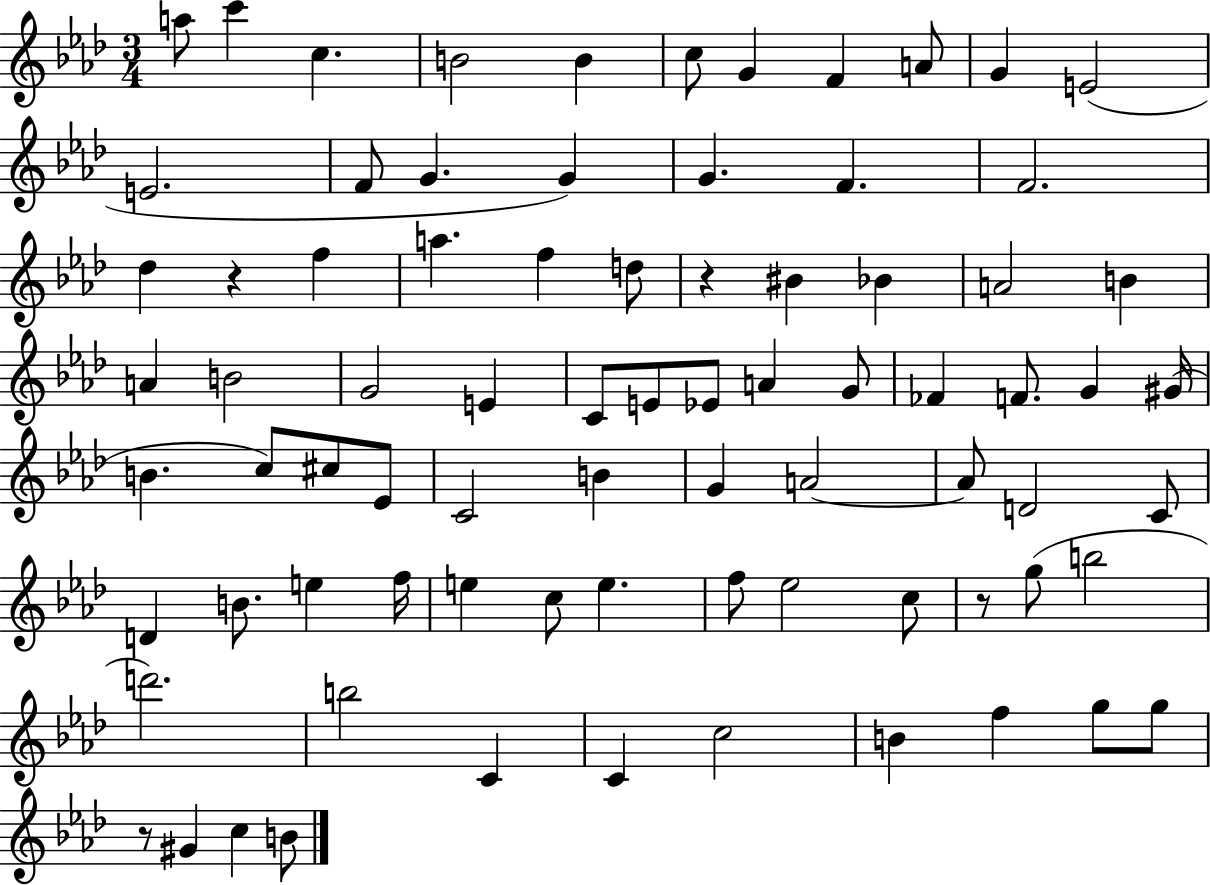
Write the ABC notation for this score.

X:1
T:
M:3/4
L:1/8
K:Ab
=a c'2 c3 | =B4 =B2 | c G2 F2 =A | G2 (=E4 |
=E6 | F G3 G2) | G3 F3 | F6 |
d2 z2 f2 | =a3 f2 =d | z2 ^B2 _B2 | =A4 =B2 |
=A2 =B4 | G4 =E2 | C =E _E =A2 G | _F2 =F3/2 G2 (^G/2 |
=B3 c) ^c E | C4 =B2 | G2 =A4- | =A =D4 C |
=D2 =B3/2 =e2 f/2 | =e2 c =e3 | f e4 c | z (g =b4 |
=d'6) | =b4 C2 | C2 c4 | =B2 f2 g g |
z ^G2 c2 =B |]